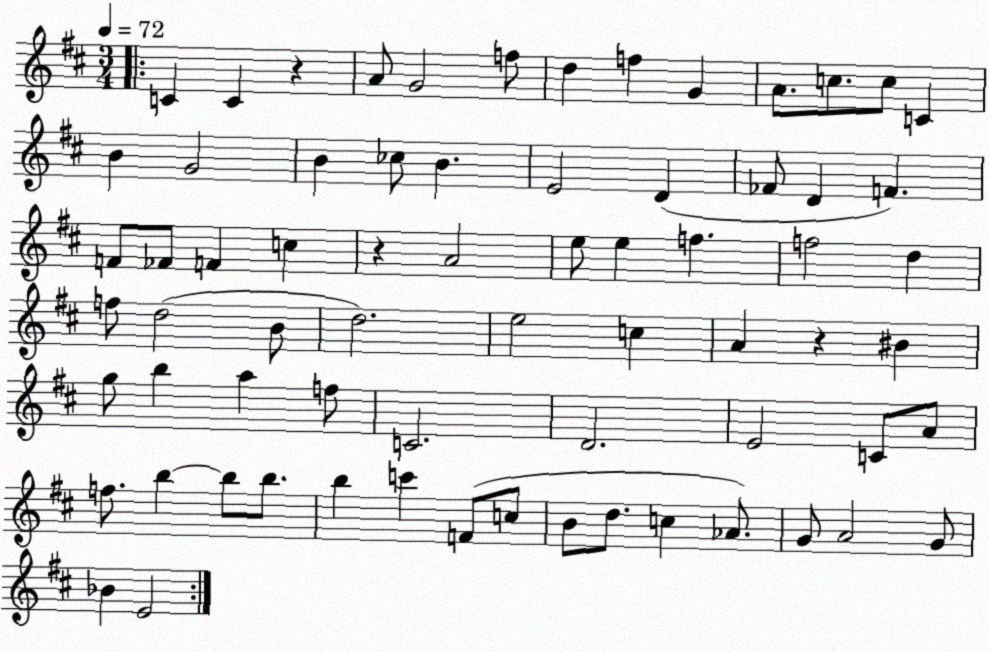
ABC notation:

X:1
T:
M:3/4
L:1/8
Q:1/4=72
K:D
|: =C2 =C2 z2 | A G4 =f | d2 =f2 G2 | A3/2 =c3/2 =c =C2 |
B2 G4 | B2 _c B3 | E4 (D2 | _F D2 =F3) |
=F _F =F2 =c2 | z2 A4 | e e2 =f3 | =f4 d2 |
=f (d4 B | d6) | e4 =c2 | A2 z2 ^B2 |
g b2 a2 =f | =C6 | D6 | E4 =C A |
=f3/2 b2- b b3/2 | b2 =c'2 (=F =c | B d3/2 =c2 _A3/2) | G A4 G |
_B2 E4 :|